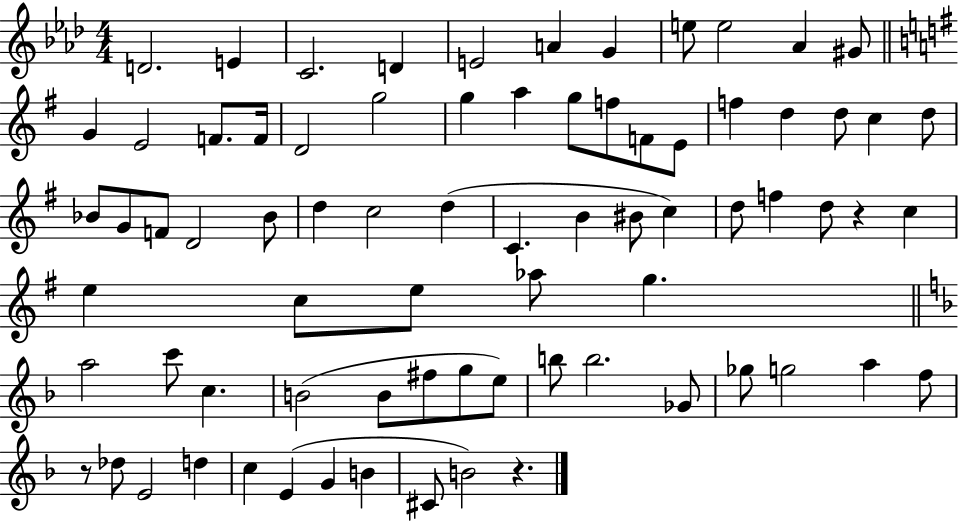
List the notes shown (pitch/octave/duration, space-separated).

D4/h. E4/q C4/h. D4/q E4/h A4/q G4/q E5/e E5/h Ab4/q G#4/e G4/q E4/h F4/e. F4/s D4/h G5/h G5/q A5/q G5/e F5/e F4/e E4/e F5/q D5/q D5/e C5/q D5/e Bb4/e G4/e F4/e D4/h Bb4/e D5/q C5/h D5/q C4/q. B4/q B#4/e C5/q D5/e F5/q D5/e R/q C5/q E5/q C5/e E5/e Ab5/e G5/q. A5/h C6/e C5/q. B4/h B4/e F#5/e G5/e E5/e B5/e B5/h. Gb4/e Gb5/e G5/h A5/q F5/e R/e Db5/e E4/h D5/q C5/q E4/q G4/q B4/q C#4/e B4/h R/q.